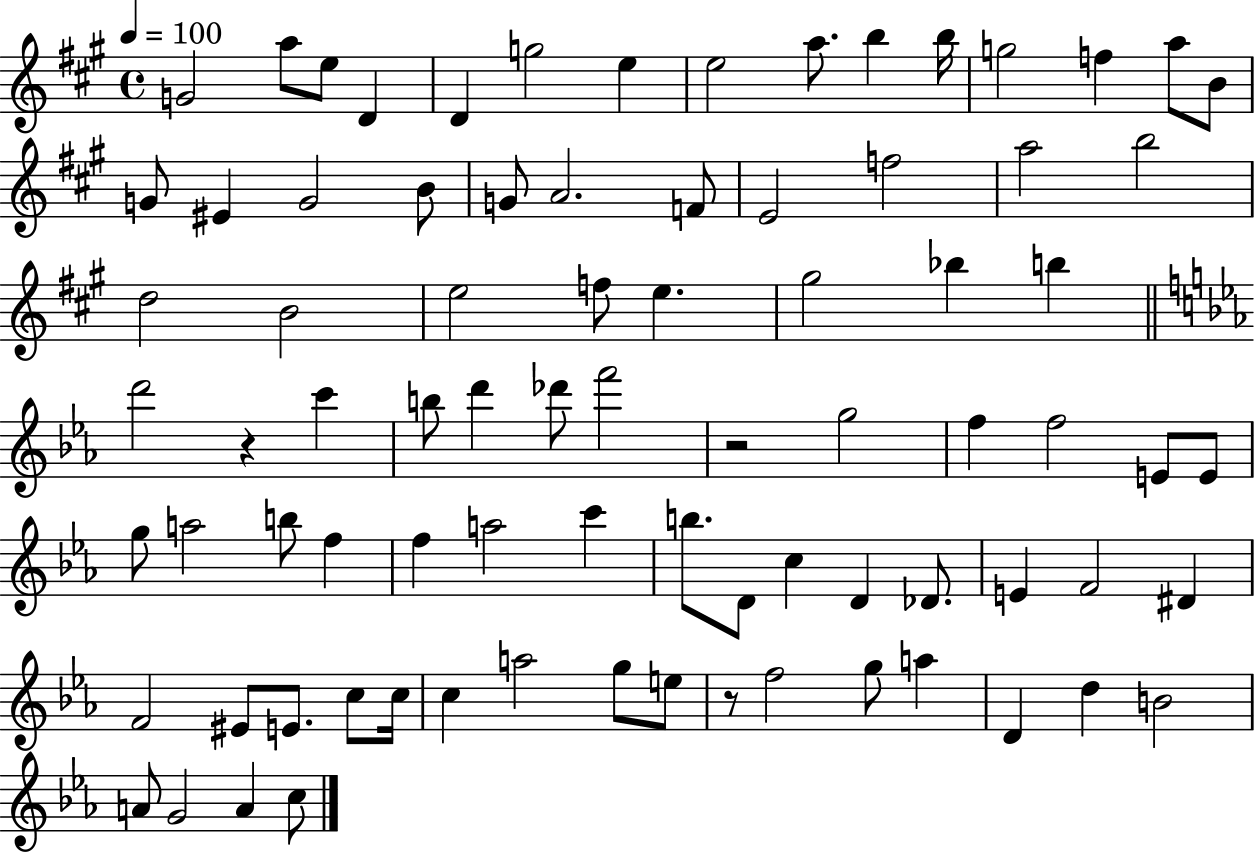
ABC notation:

X:1
T:
M:C
L:1/8
Q:1/4=100
K:A
=G4 a e D2 | D2 =g4 e2 | e4 a3/2 b2 b/2 | =g4 =f2 a B |
=G ^E2 =G4 B | =G A6 =F | E4 =f4 | a4 b4 |
d4 B4 | e4 =f e3 | g4 _b2 =b2 ||
K:Cm
d'4 z2 c'2 | =b d'2 _d' f'4 | z4 g4 | f2 f4 =E =E |
g =a4 =b f2 | f2 =a4 c'2 | =b3/2 D c2 D2 _D3/2 | =E2 F4 ^D2 |
F4 ^E =E3/2 c c/2 | c2 =a4 g =e | z f4 g =a2 | D2 d2 =B4 |
=A G4 =A2 c |]